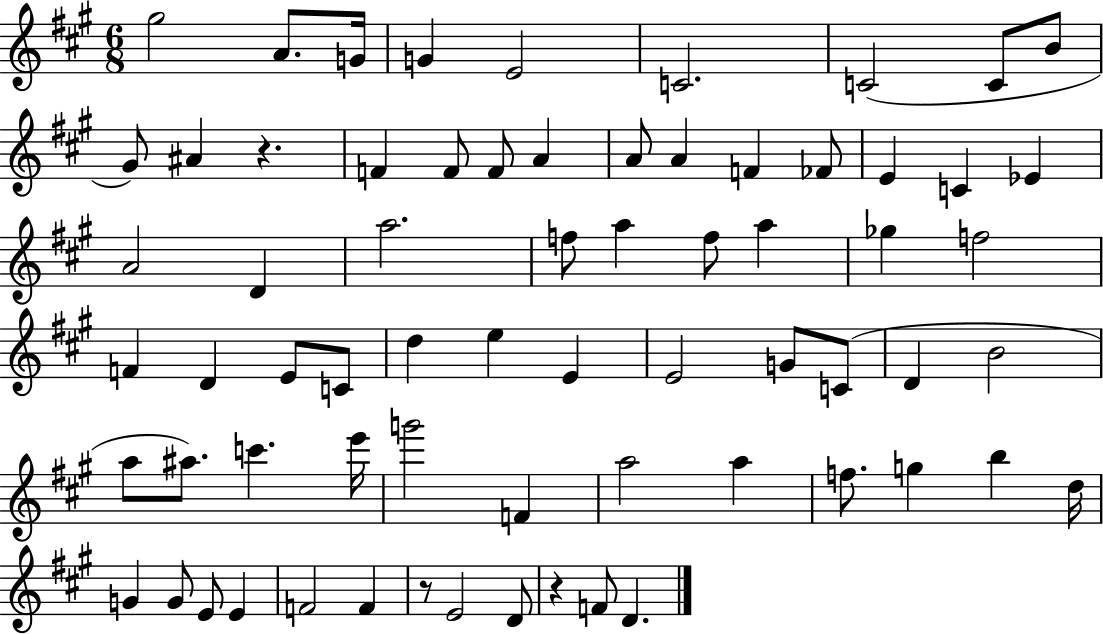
G#5/h A4/e. G4/s G4/q E4/h C4/h. C4/h C4/e B4/e G#4/e A#4/q R/q. F4/q F4/e F4/e A4/q A4/e A4/q F4/q Fb4/e E4/q C4/q Eb4/q A4/h D4/q A5/h. F5/e A5/q F5/e A5/q Gb5/q F5/h F4/q D4/q E4/e C4/e D5/q E5/q E4/q E4/h G4/e C4/e D4/q B4/h A5/e A#5/e. C6/q. E6/s G6/h F4/q A5/h A5/q F5/e. G5/q B5/q D5/s G4/q G4/e E4/e E4/q F4/h F4/q R/e E4/h D4/e R/q F4/e D4/q.